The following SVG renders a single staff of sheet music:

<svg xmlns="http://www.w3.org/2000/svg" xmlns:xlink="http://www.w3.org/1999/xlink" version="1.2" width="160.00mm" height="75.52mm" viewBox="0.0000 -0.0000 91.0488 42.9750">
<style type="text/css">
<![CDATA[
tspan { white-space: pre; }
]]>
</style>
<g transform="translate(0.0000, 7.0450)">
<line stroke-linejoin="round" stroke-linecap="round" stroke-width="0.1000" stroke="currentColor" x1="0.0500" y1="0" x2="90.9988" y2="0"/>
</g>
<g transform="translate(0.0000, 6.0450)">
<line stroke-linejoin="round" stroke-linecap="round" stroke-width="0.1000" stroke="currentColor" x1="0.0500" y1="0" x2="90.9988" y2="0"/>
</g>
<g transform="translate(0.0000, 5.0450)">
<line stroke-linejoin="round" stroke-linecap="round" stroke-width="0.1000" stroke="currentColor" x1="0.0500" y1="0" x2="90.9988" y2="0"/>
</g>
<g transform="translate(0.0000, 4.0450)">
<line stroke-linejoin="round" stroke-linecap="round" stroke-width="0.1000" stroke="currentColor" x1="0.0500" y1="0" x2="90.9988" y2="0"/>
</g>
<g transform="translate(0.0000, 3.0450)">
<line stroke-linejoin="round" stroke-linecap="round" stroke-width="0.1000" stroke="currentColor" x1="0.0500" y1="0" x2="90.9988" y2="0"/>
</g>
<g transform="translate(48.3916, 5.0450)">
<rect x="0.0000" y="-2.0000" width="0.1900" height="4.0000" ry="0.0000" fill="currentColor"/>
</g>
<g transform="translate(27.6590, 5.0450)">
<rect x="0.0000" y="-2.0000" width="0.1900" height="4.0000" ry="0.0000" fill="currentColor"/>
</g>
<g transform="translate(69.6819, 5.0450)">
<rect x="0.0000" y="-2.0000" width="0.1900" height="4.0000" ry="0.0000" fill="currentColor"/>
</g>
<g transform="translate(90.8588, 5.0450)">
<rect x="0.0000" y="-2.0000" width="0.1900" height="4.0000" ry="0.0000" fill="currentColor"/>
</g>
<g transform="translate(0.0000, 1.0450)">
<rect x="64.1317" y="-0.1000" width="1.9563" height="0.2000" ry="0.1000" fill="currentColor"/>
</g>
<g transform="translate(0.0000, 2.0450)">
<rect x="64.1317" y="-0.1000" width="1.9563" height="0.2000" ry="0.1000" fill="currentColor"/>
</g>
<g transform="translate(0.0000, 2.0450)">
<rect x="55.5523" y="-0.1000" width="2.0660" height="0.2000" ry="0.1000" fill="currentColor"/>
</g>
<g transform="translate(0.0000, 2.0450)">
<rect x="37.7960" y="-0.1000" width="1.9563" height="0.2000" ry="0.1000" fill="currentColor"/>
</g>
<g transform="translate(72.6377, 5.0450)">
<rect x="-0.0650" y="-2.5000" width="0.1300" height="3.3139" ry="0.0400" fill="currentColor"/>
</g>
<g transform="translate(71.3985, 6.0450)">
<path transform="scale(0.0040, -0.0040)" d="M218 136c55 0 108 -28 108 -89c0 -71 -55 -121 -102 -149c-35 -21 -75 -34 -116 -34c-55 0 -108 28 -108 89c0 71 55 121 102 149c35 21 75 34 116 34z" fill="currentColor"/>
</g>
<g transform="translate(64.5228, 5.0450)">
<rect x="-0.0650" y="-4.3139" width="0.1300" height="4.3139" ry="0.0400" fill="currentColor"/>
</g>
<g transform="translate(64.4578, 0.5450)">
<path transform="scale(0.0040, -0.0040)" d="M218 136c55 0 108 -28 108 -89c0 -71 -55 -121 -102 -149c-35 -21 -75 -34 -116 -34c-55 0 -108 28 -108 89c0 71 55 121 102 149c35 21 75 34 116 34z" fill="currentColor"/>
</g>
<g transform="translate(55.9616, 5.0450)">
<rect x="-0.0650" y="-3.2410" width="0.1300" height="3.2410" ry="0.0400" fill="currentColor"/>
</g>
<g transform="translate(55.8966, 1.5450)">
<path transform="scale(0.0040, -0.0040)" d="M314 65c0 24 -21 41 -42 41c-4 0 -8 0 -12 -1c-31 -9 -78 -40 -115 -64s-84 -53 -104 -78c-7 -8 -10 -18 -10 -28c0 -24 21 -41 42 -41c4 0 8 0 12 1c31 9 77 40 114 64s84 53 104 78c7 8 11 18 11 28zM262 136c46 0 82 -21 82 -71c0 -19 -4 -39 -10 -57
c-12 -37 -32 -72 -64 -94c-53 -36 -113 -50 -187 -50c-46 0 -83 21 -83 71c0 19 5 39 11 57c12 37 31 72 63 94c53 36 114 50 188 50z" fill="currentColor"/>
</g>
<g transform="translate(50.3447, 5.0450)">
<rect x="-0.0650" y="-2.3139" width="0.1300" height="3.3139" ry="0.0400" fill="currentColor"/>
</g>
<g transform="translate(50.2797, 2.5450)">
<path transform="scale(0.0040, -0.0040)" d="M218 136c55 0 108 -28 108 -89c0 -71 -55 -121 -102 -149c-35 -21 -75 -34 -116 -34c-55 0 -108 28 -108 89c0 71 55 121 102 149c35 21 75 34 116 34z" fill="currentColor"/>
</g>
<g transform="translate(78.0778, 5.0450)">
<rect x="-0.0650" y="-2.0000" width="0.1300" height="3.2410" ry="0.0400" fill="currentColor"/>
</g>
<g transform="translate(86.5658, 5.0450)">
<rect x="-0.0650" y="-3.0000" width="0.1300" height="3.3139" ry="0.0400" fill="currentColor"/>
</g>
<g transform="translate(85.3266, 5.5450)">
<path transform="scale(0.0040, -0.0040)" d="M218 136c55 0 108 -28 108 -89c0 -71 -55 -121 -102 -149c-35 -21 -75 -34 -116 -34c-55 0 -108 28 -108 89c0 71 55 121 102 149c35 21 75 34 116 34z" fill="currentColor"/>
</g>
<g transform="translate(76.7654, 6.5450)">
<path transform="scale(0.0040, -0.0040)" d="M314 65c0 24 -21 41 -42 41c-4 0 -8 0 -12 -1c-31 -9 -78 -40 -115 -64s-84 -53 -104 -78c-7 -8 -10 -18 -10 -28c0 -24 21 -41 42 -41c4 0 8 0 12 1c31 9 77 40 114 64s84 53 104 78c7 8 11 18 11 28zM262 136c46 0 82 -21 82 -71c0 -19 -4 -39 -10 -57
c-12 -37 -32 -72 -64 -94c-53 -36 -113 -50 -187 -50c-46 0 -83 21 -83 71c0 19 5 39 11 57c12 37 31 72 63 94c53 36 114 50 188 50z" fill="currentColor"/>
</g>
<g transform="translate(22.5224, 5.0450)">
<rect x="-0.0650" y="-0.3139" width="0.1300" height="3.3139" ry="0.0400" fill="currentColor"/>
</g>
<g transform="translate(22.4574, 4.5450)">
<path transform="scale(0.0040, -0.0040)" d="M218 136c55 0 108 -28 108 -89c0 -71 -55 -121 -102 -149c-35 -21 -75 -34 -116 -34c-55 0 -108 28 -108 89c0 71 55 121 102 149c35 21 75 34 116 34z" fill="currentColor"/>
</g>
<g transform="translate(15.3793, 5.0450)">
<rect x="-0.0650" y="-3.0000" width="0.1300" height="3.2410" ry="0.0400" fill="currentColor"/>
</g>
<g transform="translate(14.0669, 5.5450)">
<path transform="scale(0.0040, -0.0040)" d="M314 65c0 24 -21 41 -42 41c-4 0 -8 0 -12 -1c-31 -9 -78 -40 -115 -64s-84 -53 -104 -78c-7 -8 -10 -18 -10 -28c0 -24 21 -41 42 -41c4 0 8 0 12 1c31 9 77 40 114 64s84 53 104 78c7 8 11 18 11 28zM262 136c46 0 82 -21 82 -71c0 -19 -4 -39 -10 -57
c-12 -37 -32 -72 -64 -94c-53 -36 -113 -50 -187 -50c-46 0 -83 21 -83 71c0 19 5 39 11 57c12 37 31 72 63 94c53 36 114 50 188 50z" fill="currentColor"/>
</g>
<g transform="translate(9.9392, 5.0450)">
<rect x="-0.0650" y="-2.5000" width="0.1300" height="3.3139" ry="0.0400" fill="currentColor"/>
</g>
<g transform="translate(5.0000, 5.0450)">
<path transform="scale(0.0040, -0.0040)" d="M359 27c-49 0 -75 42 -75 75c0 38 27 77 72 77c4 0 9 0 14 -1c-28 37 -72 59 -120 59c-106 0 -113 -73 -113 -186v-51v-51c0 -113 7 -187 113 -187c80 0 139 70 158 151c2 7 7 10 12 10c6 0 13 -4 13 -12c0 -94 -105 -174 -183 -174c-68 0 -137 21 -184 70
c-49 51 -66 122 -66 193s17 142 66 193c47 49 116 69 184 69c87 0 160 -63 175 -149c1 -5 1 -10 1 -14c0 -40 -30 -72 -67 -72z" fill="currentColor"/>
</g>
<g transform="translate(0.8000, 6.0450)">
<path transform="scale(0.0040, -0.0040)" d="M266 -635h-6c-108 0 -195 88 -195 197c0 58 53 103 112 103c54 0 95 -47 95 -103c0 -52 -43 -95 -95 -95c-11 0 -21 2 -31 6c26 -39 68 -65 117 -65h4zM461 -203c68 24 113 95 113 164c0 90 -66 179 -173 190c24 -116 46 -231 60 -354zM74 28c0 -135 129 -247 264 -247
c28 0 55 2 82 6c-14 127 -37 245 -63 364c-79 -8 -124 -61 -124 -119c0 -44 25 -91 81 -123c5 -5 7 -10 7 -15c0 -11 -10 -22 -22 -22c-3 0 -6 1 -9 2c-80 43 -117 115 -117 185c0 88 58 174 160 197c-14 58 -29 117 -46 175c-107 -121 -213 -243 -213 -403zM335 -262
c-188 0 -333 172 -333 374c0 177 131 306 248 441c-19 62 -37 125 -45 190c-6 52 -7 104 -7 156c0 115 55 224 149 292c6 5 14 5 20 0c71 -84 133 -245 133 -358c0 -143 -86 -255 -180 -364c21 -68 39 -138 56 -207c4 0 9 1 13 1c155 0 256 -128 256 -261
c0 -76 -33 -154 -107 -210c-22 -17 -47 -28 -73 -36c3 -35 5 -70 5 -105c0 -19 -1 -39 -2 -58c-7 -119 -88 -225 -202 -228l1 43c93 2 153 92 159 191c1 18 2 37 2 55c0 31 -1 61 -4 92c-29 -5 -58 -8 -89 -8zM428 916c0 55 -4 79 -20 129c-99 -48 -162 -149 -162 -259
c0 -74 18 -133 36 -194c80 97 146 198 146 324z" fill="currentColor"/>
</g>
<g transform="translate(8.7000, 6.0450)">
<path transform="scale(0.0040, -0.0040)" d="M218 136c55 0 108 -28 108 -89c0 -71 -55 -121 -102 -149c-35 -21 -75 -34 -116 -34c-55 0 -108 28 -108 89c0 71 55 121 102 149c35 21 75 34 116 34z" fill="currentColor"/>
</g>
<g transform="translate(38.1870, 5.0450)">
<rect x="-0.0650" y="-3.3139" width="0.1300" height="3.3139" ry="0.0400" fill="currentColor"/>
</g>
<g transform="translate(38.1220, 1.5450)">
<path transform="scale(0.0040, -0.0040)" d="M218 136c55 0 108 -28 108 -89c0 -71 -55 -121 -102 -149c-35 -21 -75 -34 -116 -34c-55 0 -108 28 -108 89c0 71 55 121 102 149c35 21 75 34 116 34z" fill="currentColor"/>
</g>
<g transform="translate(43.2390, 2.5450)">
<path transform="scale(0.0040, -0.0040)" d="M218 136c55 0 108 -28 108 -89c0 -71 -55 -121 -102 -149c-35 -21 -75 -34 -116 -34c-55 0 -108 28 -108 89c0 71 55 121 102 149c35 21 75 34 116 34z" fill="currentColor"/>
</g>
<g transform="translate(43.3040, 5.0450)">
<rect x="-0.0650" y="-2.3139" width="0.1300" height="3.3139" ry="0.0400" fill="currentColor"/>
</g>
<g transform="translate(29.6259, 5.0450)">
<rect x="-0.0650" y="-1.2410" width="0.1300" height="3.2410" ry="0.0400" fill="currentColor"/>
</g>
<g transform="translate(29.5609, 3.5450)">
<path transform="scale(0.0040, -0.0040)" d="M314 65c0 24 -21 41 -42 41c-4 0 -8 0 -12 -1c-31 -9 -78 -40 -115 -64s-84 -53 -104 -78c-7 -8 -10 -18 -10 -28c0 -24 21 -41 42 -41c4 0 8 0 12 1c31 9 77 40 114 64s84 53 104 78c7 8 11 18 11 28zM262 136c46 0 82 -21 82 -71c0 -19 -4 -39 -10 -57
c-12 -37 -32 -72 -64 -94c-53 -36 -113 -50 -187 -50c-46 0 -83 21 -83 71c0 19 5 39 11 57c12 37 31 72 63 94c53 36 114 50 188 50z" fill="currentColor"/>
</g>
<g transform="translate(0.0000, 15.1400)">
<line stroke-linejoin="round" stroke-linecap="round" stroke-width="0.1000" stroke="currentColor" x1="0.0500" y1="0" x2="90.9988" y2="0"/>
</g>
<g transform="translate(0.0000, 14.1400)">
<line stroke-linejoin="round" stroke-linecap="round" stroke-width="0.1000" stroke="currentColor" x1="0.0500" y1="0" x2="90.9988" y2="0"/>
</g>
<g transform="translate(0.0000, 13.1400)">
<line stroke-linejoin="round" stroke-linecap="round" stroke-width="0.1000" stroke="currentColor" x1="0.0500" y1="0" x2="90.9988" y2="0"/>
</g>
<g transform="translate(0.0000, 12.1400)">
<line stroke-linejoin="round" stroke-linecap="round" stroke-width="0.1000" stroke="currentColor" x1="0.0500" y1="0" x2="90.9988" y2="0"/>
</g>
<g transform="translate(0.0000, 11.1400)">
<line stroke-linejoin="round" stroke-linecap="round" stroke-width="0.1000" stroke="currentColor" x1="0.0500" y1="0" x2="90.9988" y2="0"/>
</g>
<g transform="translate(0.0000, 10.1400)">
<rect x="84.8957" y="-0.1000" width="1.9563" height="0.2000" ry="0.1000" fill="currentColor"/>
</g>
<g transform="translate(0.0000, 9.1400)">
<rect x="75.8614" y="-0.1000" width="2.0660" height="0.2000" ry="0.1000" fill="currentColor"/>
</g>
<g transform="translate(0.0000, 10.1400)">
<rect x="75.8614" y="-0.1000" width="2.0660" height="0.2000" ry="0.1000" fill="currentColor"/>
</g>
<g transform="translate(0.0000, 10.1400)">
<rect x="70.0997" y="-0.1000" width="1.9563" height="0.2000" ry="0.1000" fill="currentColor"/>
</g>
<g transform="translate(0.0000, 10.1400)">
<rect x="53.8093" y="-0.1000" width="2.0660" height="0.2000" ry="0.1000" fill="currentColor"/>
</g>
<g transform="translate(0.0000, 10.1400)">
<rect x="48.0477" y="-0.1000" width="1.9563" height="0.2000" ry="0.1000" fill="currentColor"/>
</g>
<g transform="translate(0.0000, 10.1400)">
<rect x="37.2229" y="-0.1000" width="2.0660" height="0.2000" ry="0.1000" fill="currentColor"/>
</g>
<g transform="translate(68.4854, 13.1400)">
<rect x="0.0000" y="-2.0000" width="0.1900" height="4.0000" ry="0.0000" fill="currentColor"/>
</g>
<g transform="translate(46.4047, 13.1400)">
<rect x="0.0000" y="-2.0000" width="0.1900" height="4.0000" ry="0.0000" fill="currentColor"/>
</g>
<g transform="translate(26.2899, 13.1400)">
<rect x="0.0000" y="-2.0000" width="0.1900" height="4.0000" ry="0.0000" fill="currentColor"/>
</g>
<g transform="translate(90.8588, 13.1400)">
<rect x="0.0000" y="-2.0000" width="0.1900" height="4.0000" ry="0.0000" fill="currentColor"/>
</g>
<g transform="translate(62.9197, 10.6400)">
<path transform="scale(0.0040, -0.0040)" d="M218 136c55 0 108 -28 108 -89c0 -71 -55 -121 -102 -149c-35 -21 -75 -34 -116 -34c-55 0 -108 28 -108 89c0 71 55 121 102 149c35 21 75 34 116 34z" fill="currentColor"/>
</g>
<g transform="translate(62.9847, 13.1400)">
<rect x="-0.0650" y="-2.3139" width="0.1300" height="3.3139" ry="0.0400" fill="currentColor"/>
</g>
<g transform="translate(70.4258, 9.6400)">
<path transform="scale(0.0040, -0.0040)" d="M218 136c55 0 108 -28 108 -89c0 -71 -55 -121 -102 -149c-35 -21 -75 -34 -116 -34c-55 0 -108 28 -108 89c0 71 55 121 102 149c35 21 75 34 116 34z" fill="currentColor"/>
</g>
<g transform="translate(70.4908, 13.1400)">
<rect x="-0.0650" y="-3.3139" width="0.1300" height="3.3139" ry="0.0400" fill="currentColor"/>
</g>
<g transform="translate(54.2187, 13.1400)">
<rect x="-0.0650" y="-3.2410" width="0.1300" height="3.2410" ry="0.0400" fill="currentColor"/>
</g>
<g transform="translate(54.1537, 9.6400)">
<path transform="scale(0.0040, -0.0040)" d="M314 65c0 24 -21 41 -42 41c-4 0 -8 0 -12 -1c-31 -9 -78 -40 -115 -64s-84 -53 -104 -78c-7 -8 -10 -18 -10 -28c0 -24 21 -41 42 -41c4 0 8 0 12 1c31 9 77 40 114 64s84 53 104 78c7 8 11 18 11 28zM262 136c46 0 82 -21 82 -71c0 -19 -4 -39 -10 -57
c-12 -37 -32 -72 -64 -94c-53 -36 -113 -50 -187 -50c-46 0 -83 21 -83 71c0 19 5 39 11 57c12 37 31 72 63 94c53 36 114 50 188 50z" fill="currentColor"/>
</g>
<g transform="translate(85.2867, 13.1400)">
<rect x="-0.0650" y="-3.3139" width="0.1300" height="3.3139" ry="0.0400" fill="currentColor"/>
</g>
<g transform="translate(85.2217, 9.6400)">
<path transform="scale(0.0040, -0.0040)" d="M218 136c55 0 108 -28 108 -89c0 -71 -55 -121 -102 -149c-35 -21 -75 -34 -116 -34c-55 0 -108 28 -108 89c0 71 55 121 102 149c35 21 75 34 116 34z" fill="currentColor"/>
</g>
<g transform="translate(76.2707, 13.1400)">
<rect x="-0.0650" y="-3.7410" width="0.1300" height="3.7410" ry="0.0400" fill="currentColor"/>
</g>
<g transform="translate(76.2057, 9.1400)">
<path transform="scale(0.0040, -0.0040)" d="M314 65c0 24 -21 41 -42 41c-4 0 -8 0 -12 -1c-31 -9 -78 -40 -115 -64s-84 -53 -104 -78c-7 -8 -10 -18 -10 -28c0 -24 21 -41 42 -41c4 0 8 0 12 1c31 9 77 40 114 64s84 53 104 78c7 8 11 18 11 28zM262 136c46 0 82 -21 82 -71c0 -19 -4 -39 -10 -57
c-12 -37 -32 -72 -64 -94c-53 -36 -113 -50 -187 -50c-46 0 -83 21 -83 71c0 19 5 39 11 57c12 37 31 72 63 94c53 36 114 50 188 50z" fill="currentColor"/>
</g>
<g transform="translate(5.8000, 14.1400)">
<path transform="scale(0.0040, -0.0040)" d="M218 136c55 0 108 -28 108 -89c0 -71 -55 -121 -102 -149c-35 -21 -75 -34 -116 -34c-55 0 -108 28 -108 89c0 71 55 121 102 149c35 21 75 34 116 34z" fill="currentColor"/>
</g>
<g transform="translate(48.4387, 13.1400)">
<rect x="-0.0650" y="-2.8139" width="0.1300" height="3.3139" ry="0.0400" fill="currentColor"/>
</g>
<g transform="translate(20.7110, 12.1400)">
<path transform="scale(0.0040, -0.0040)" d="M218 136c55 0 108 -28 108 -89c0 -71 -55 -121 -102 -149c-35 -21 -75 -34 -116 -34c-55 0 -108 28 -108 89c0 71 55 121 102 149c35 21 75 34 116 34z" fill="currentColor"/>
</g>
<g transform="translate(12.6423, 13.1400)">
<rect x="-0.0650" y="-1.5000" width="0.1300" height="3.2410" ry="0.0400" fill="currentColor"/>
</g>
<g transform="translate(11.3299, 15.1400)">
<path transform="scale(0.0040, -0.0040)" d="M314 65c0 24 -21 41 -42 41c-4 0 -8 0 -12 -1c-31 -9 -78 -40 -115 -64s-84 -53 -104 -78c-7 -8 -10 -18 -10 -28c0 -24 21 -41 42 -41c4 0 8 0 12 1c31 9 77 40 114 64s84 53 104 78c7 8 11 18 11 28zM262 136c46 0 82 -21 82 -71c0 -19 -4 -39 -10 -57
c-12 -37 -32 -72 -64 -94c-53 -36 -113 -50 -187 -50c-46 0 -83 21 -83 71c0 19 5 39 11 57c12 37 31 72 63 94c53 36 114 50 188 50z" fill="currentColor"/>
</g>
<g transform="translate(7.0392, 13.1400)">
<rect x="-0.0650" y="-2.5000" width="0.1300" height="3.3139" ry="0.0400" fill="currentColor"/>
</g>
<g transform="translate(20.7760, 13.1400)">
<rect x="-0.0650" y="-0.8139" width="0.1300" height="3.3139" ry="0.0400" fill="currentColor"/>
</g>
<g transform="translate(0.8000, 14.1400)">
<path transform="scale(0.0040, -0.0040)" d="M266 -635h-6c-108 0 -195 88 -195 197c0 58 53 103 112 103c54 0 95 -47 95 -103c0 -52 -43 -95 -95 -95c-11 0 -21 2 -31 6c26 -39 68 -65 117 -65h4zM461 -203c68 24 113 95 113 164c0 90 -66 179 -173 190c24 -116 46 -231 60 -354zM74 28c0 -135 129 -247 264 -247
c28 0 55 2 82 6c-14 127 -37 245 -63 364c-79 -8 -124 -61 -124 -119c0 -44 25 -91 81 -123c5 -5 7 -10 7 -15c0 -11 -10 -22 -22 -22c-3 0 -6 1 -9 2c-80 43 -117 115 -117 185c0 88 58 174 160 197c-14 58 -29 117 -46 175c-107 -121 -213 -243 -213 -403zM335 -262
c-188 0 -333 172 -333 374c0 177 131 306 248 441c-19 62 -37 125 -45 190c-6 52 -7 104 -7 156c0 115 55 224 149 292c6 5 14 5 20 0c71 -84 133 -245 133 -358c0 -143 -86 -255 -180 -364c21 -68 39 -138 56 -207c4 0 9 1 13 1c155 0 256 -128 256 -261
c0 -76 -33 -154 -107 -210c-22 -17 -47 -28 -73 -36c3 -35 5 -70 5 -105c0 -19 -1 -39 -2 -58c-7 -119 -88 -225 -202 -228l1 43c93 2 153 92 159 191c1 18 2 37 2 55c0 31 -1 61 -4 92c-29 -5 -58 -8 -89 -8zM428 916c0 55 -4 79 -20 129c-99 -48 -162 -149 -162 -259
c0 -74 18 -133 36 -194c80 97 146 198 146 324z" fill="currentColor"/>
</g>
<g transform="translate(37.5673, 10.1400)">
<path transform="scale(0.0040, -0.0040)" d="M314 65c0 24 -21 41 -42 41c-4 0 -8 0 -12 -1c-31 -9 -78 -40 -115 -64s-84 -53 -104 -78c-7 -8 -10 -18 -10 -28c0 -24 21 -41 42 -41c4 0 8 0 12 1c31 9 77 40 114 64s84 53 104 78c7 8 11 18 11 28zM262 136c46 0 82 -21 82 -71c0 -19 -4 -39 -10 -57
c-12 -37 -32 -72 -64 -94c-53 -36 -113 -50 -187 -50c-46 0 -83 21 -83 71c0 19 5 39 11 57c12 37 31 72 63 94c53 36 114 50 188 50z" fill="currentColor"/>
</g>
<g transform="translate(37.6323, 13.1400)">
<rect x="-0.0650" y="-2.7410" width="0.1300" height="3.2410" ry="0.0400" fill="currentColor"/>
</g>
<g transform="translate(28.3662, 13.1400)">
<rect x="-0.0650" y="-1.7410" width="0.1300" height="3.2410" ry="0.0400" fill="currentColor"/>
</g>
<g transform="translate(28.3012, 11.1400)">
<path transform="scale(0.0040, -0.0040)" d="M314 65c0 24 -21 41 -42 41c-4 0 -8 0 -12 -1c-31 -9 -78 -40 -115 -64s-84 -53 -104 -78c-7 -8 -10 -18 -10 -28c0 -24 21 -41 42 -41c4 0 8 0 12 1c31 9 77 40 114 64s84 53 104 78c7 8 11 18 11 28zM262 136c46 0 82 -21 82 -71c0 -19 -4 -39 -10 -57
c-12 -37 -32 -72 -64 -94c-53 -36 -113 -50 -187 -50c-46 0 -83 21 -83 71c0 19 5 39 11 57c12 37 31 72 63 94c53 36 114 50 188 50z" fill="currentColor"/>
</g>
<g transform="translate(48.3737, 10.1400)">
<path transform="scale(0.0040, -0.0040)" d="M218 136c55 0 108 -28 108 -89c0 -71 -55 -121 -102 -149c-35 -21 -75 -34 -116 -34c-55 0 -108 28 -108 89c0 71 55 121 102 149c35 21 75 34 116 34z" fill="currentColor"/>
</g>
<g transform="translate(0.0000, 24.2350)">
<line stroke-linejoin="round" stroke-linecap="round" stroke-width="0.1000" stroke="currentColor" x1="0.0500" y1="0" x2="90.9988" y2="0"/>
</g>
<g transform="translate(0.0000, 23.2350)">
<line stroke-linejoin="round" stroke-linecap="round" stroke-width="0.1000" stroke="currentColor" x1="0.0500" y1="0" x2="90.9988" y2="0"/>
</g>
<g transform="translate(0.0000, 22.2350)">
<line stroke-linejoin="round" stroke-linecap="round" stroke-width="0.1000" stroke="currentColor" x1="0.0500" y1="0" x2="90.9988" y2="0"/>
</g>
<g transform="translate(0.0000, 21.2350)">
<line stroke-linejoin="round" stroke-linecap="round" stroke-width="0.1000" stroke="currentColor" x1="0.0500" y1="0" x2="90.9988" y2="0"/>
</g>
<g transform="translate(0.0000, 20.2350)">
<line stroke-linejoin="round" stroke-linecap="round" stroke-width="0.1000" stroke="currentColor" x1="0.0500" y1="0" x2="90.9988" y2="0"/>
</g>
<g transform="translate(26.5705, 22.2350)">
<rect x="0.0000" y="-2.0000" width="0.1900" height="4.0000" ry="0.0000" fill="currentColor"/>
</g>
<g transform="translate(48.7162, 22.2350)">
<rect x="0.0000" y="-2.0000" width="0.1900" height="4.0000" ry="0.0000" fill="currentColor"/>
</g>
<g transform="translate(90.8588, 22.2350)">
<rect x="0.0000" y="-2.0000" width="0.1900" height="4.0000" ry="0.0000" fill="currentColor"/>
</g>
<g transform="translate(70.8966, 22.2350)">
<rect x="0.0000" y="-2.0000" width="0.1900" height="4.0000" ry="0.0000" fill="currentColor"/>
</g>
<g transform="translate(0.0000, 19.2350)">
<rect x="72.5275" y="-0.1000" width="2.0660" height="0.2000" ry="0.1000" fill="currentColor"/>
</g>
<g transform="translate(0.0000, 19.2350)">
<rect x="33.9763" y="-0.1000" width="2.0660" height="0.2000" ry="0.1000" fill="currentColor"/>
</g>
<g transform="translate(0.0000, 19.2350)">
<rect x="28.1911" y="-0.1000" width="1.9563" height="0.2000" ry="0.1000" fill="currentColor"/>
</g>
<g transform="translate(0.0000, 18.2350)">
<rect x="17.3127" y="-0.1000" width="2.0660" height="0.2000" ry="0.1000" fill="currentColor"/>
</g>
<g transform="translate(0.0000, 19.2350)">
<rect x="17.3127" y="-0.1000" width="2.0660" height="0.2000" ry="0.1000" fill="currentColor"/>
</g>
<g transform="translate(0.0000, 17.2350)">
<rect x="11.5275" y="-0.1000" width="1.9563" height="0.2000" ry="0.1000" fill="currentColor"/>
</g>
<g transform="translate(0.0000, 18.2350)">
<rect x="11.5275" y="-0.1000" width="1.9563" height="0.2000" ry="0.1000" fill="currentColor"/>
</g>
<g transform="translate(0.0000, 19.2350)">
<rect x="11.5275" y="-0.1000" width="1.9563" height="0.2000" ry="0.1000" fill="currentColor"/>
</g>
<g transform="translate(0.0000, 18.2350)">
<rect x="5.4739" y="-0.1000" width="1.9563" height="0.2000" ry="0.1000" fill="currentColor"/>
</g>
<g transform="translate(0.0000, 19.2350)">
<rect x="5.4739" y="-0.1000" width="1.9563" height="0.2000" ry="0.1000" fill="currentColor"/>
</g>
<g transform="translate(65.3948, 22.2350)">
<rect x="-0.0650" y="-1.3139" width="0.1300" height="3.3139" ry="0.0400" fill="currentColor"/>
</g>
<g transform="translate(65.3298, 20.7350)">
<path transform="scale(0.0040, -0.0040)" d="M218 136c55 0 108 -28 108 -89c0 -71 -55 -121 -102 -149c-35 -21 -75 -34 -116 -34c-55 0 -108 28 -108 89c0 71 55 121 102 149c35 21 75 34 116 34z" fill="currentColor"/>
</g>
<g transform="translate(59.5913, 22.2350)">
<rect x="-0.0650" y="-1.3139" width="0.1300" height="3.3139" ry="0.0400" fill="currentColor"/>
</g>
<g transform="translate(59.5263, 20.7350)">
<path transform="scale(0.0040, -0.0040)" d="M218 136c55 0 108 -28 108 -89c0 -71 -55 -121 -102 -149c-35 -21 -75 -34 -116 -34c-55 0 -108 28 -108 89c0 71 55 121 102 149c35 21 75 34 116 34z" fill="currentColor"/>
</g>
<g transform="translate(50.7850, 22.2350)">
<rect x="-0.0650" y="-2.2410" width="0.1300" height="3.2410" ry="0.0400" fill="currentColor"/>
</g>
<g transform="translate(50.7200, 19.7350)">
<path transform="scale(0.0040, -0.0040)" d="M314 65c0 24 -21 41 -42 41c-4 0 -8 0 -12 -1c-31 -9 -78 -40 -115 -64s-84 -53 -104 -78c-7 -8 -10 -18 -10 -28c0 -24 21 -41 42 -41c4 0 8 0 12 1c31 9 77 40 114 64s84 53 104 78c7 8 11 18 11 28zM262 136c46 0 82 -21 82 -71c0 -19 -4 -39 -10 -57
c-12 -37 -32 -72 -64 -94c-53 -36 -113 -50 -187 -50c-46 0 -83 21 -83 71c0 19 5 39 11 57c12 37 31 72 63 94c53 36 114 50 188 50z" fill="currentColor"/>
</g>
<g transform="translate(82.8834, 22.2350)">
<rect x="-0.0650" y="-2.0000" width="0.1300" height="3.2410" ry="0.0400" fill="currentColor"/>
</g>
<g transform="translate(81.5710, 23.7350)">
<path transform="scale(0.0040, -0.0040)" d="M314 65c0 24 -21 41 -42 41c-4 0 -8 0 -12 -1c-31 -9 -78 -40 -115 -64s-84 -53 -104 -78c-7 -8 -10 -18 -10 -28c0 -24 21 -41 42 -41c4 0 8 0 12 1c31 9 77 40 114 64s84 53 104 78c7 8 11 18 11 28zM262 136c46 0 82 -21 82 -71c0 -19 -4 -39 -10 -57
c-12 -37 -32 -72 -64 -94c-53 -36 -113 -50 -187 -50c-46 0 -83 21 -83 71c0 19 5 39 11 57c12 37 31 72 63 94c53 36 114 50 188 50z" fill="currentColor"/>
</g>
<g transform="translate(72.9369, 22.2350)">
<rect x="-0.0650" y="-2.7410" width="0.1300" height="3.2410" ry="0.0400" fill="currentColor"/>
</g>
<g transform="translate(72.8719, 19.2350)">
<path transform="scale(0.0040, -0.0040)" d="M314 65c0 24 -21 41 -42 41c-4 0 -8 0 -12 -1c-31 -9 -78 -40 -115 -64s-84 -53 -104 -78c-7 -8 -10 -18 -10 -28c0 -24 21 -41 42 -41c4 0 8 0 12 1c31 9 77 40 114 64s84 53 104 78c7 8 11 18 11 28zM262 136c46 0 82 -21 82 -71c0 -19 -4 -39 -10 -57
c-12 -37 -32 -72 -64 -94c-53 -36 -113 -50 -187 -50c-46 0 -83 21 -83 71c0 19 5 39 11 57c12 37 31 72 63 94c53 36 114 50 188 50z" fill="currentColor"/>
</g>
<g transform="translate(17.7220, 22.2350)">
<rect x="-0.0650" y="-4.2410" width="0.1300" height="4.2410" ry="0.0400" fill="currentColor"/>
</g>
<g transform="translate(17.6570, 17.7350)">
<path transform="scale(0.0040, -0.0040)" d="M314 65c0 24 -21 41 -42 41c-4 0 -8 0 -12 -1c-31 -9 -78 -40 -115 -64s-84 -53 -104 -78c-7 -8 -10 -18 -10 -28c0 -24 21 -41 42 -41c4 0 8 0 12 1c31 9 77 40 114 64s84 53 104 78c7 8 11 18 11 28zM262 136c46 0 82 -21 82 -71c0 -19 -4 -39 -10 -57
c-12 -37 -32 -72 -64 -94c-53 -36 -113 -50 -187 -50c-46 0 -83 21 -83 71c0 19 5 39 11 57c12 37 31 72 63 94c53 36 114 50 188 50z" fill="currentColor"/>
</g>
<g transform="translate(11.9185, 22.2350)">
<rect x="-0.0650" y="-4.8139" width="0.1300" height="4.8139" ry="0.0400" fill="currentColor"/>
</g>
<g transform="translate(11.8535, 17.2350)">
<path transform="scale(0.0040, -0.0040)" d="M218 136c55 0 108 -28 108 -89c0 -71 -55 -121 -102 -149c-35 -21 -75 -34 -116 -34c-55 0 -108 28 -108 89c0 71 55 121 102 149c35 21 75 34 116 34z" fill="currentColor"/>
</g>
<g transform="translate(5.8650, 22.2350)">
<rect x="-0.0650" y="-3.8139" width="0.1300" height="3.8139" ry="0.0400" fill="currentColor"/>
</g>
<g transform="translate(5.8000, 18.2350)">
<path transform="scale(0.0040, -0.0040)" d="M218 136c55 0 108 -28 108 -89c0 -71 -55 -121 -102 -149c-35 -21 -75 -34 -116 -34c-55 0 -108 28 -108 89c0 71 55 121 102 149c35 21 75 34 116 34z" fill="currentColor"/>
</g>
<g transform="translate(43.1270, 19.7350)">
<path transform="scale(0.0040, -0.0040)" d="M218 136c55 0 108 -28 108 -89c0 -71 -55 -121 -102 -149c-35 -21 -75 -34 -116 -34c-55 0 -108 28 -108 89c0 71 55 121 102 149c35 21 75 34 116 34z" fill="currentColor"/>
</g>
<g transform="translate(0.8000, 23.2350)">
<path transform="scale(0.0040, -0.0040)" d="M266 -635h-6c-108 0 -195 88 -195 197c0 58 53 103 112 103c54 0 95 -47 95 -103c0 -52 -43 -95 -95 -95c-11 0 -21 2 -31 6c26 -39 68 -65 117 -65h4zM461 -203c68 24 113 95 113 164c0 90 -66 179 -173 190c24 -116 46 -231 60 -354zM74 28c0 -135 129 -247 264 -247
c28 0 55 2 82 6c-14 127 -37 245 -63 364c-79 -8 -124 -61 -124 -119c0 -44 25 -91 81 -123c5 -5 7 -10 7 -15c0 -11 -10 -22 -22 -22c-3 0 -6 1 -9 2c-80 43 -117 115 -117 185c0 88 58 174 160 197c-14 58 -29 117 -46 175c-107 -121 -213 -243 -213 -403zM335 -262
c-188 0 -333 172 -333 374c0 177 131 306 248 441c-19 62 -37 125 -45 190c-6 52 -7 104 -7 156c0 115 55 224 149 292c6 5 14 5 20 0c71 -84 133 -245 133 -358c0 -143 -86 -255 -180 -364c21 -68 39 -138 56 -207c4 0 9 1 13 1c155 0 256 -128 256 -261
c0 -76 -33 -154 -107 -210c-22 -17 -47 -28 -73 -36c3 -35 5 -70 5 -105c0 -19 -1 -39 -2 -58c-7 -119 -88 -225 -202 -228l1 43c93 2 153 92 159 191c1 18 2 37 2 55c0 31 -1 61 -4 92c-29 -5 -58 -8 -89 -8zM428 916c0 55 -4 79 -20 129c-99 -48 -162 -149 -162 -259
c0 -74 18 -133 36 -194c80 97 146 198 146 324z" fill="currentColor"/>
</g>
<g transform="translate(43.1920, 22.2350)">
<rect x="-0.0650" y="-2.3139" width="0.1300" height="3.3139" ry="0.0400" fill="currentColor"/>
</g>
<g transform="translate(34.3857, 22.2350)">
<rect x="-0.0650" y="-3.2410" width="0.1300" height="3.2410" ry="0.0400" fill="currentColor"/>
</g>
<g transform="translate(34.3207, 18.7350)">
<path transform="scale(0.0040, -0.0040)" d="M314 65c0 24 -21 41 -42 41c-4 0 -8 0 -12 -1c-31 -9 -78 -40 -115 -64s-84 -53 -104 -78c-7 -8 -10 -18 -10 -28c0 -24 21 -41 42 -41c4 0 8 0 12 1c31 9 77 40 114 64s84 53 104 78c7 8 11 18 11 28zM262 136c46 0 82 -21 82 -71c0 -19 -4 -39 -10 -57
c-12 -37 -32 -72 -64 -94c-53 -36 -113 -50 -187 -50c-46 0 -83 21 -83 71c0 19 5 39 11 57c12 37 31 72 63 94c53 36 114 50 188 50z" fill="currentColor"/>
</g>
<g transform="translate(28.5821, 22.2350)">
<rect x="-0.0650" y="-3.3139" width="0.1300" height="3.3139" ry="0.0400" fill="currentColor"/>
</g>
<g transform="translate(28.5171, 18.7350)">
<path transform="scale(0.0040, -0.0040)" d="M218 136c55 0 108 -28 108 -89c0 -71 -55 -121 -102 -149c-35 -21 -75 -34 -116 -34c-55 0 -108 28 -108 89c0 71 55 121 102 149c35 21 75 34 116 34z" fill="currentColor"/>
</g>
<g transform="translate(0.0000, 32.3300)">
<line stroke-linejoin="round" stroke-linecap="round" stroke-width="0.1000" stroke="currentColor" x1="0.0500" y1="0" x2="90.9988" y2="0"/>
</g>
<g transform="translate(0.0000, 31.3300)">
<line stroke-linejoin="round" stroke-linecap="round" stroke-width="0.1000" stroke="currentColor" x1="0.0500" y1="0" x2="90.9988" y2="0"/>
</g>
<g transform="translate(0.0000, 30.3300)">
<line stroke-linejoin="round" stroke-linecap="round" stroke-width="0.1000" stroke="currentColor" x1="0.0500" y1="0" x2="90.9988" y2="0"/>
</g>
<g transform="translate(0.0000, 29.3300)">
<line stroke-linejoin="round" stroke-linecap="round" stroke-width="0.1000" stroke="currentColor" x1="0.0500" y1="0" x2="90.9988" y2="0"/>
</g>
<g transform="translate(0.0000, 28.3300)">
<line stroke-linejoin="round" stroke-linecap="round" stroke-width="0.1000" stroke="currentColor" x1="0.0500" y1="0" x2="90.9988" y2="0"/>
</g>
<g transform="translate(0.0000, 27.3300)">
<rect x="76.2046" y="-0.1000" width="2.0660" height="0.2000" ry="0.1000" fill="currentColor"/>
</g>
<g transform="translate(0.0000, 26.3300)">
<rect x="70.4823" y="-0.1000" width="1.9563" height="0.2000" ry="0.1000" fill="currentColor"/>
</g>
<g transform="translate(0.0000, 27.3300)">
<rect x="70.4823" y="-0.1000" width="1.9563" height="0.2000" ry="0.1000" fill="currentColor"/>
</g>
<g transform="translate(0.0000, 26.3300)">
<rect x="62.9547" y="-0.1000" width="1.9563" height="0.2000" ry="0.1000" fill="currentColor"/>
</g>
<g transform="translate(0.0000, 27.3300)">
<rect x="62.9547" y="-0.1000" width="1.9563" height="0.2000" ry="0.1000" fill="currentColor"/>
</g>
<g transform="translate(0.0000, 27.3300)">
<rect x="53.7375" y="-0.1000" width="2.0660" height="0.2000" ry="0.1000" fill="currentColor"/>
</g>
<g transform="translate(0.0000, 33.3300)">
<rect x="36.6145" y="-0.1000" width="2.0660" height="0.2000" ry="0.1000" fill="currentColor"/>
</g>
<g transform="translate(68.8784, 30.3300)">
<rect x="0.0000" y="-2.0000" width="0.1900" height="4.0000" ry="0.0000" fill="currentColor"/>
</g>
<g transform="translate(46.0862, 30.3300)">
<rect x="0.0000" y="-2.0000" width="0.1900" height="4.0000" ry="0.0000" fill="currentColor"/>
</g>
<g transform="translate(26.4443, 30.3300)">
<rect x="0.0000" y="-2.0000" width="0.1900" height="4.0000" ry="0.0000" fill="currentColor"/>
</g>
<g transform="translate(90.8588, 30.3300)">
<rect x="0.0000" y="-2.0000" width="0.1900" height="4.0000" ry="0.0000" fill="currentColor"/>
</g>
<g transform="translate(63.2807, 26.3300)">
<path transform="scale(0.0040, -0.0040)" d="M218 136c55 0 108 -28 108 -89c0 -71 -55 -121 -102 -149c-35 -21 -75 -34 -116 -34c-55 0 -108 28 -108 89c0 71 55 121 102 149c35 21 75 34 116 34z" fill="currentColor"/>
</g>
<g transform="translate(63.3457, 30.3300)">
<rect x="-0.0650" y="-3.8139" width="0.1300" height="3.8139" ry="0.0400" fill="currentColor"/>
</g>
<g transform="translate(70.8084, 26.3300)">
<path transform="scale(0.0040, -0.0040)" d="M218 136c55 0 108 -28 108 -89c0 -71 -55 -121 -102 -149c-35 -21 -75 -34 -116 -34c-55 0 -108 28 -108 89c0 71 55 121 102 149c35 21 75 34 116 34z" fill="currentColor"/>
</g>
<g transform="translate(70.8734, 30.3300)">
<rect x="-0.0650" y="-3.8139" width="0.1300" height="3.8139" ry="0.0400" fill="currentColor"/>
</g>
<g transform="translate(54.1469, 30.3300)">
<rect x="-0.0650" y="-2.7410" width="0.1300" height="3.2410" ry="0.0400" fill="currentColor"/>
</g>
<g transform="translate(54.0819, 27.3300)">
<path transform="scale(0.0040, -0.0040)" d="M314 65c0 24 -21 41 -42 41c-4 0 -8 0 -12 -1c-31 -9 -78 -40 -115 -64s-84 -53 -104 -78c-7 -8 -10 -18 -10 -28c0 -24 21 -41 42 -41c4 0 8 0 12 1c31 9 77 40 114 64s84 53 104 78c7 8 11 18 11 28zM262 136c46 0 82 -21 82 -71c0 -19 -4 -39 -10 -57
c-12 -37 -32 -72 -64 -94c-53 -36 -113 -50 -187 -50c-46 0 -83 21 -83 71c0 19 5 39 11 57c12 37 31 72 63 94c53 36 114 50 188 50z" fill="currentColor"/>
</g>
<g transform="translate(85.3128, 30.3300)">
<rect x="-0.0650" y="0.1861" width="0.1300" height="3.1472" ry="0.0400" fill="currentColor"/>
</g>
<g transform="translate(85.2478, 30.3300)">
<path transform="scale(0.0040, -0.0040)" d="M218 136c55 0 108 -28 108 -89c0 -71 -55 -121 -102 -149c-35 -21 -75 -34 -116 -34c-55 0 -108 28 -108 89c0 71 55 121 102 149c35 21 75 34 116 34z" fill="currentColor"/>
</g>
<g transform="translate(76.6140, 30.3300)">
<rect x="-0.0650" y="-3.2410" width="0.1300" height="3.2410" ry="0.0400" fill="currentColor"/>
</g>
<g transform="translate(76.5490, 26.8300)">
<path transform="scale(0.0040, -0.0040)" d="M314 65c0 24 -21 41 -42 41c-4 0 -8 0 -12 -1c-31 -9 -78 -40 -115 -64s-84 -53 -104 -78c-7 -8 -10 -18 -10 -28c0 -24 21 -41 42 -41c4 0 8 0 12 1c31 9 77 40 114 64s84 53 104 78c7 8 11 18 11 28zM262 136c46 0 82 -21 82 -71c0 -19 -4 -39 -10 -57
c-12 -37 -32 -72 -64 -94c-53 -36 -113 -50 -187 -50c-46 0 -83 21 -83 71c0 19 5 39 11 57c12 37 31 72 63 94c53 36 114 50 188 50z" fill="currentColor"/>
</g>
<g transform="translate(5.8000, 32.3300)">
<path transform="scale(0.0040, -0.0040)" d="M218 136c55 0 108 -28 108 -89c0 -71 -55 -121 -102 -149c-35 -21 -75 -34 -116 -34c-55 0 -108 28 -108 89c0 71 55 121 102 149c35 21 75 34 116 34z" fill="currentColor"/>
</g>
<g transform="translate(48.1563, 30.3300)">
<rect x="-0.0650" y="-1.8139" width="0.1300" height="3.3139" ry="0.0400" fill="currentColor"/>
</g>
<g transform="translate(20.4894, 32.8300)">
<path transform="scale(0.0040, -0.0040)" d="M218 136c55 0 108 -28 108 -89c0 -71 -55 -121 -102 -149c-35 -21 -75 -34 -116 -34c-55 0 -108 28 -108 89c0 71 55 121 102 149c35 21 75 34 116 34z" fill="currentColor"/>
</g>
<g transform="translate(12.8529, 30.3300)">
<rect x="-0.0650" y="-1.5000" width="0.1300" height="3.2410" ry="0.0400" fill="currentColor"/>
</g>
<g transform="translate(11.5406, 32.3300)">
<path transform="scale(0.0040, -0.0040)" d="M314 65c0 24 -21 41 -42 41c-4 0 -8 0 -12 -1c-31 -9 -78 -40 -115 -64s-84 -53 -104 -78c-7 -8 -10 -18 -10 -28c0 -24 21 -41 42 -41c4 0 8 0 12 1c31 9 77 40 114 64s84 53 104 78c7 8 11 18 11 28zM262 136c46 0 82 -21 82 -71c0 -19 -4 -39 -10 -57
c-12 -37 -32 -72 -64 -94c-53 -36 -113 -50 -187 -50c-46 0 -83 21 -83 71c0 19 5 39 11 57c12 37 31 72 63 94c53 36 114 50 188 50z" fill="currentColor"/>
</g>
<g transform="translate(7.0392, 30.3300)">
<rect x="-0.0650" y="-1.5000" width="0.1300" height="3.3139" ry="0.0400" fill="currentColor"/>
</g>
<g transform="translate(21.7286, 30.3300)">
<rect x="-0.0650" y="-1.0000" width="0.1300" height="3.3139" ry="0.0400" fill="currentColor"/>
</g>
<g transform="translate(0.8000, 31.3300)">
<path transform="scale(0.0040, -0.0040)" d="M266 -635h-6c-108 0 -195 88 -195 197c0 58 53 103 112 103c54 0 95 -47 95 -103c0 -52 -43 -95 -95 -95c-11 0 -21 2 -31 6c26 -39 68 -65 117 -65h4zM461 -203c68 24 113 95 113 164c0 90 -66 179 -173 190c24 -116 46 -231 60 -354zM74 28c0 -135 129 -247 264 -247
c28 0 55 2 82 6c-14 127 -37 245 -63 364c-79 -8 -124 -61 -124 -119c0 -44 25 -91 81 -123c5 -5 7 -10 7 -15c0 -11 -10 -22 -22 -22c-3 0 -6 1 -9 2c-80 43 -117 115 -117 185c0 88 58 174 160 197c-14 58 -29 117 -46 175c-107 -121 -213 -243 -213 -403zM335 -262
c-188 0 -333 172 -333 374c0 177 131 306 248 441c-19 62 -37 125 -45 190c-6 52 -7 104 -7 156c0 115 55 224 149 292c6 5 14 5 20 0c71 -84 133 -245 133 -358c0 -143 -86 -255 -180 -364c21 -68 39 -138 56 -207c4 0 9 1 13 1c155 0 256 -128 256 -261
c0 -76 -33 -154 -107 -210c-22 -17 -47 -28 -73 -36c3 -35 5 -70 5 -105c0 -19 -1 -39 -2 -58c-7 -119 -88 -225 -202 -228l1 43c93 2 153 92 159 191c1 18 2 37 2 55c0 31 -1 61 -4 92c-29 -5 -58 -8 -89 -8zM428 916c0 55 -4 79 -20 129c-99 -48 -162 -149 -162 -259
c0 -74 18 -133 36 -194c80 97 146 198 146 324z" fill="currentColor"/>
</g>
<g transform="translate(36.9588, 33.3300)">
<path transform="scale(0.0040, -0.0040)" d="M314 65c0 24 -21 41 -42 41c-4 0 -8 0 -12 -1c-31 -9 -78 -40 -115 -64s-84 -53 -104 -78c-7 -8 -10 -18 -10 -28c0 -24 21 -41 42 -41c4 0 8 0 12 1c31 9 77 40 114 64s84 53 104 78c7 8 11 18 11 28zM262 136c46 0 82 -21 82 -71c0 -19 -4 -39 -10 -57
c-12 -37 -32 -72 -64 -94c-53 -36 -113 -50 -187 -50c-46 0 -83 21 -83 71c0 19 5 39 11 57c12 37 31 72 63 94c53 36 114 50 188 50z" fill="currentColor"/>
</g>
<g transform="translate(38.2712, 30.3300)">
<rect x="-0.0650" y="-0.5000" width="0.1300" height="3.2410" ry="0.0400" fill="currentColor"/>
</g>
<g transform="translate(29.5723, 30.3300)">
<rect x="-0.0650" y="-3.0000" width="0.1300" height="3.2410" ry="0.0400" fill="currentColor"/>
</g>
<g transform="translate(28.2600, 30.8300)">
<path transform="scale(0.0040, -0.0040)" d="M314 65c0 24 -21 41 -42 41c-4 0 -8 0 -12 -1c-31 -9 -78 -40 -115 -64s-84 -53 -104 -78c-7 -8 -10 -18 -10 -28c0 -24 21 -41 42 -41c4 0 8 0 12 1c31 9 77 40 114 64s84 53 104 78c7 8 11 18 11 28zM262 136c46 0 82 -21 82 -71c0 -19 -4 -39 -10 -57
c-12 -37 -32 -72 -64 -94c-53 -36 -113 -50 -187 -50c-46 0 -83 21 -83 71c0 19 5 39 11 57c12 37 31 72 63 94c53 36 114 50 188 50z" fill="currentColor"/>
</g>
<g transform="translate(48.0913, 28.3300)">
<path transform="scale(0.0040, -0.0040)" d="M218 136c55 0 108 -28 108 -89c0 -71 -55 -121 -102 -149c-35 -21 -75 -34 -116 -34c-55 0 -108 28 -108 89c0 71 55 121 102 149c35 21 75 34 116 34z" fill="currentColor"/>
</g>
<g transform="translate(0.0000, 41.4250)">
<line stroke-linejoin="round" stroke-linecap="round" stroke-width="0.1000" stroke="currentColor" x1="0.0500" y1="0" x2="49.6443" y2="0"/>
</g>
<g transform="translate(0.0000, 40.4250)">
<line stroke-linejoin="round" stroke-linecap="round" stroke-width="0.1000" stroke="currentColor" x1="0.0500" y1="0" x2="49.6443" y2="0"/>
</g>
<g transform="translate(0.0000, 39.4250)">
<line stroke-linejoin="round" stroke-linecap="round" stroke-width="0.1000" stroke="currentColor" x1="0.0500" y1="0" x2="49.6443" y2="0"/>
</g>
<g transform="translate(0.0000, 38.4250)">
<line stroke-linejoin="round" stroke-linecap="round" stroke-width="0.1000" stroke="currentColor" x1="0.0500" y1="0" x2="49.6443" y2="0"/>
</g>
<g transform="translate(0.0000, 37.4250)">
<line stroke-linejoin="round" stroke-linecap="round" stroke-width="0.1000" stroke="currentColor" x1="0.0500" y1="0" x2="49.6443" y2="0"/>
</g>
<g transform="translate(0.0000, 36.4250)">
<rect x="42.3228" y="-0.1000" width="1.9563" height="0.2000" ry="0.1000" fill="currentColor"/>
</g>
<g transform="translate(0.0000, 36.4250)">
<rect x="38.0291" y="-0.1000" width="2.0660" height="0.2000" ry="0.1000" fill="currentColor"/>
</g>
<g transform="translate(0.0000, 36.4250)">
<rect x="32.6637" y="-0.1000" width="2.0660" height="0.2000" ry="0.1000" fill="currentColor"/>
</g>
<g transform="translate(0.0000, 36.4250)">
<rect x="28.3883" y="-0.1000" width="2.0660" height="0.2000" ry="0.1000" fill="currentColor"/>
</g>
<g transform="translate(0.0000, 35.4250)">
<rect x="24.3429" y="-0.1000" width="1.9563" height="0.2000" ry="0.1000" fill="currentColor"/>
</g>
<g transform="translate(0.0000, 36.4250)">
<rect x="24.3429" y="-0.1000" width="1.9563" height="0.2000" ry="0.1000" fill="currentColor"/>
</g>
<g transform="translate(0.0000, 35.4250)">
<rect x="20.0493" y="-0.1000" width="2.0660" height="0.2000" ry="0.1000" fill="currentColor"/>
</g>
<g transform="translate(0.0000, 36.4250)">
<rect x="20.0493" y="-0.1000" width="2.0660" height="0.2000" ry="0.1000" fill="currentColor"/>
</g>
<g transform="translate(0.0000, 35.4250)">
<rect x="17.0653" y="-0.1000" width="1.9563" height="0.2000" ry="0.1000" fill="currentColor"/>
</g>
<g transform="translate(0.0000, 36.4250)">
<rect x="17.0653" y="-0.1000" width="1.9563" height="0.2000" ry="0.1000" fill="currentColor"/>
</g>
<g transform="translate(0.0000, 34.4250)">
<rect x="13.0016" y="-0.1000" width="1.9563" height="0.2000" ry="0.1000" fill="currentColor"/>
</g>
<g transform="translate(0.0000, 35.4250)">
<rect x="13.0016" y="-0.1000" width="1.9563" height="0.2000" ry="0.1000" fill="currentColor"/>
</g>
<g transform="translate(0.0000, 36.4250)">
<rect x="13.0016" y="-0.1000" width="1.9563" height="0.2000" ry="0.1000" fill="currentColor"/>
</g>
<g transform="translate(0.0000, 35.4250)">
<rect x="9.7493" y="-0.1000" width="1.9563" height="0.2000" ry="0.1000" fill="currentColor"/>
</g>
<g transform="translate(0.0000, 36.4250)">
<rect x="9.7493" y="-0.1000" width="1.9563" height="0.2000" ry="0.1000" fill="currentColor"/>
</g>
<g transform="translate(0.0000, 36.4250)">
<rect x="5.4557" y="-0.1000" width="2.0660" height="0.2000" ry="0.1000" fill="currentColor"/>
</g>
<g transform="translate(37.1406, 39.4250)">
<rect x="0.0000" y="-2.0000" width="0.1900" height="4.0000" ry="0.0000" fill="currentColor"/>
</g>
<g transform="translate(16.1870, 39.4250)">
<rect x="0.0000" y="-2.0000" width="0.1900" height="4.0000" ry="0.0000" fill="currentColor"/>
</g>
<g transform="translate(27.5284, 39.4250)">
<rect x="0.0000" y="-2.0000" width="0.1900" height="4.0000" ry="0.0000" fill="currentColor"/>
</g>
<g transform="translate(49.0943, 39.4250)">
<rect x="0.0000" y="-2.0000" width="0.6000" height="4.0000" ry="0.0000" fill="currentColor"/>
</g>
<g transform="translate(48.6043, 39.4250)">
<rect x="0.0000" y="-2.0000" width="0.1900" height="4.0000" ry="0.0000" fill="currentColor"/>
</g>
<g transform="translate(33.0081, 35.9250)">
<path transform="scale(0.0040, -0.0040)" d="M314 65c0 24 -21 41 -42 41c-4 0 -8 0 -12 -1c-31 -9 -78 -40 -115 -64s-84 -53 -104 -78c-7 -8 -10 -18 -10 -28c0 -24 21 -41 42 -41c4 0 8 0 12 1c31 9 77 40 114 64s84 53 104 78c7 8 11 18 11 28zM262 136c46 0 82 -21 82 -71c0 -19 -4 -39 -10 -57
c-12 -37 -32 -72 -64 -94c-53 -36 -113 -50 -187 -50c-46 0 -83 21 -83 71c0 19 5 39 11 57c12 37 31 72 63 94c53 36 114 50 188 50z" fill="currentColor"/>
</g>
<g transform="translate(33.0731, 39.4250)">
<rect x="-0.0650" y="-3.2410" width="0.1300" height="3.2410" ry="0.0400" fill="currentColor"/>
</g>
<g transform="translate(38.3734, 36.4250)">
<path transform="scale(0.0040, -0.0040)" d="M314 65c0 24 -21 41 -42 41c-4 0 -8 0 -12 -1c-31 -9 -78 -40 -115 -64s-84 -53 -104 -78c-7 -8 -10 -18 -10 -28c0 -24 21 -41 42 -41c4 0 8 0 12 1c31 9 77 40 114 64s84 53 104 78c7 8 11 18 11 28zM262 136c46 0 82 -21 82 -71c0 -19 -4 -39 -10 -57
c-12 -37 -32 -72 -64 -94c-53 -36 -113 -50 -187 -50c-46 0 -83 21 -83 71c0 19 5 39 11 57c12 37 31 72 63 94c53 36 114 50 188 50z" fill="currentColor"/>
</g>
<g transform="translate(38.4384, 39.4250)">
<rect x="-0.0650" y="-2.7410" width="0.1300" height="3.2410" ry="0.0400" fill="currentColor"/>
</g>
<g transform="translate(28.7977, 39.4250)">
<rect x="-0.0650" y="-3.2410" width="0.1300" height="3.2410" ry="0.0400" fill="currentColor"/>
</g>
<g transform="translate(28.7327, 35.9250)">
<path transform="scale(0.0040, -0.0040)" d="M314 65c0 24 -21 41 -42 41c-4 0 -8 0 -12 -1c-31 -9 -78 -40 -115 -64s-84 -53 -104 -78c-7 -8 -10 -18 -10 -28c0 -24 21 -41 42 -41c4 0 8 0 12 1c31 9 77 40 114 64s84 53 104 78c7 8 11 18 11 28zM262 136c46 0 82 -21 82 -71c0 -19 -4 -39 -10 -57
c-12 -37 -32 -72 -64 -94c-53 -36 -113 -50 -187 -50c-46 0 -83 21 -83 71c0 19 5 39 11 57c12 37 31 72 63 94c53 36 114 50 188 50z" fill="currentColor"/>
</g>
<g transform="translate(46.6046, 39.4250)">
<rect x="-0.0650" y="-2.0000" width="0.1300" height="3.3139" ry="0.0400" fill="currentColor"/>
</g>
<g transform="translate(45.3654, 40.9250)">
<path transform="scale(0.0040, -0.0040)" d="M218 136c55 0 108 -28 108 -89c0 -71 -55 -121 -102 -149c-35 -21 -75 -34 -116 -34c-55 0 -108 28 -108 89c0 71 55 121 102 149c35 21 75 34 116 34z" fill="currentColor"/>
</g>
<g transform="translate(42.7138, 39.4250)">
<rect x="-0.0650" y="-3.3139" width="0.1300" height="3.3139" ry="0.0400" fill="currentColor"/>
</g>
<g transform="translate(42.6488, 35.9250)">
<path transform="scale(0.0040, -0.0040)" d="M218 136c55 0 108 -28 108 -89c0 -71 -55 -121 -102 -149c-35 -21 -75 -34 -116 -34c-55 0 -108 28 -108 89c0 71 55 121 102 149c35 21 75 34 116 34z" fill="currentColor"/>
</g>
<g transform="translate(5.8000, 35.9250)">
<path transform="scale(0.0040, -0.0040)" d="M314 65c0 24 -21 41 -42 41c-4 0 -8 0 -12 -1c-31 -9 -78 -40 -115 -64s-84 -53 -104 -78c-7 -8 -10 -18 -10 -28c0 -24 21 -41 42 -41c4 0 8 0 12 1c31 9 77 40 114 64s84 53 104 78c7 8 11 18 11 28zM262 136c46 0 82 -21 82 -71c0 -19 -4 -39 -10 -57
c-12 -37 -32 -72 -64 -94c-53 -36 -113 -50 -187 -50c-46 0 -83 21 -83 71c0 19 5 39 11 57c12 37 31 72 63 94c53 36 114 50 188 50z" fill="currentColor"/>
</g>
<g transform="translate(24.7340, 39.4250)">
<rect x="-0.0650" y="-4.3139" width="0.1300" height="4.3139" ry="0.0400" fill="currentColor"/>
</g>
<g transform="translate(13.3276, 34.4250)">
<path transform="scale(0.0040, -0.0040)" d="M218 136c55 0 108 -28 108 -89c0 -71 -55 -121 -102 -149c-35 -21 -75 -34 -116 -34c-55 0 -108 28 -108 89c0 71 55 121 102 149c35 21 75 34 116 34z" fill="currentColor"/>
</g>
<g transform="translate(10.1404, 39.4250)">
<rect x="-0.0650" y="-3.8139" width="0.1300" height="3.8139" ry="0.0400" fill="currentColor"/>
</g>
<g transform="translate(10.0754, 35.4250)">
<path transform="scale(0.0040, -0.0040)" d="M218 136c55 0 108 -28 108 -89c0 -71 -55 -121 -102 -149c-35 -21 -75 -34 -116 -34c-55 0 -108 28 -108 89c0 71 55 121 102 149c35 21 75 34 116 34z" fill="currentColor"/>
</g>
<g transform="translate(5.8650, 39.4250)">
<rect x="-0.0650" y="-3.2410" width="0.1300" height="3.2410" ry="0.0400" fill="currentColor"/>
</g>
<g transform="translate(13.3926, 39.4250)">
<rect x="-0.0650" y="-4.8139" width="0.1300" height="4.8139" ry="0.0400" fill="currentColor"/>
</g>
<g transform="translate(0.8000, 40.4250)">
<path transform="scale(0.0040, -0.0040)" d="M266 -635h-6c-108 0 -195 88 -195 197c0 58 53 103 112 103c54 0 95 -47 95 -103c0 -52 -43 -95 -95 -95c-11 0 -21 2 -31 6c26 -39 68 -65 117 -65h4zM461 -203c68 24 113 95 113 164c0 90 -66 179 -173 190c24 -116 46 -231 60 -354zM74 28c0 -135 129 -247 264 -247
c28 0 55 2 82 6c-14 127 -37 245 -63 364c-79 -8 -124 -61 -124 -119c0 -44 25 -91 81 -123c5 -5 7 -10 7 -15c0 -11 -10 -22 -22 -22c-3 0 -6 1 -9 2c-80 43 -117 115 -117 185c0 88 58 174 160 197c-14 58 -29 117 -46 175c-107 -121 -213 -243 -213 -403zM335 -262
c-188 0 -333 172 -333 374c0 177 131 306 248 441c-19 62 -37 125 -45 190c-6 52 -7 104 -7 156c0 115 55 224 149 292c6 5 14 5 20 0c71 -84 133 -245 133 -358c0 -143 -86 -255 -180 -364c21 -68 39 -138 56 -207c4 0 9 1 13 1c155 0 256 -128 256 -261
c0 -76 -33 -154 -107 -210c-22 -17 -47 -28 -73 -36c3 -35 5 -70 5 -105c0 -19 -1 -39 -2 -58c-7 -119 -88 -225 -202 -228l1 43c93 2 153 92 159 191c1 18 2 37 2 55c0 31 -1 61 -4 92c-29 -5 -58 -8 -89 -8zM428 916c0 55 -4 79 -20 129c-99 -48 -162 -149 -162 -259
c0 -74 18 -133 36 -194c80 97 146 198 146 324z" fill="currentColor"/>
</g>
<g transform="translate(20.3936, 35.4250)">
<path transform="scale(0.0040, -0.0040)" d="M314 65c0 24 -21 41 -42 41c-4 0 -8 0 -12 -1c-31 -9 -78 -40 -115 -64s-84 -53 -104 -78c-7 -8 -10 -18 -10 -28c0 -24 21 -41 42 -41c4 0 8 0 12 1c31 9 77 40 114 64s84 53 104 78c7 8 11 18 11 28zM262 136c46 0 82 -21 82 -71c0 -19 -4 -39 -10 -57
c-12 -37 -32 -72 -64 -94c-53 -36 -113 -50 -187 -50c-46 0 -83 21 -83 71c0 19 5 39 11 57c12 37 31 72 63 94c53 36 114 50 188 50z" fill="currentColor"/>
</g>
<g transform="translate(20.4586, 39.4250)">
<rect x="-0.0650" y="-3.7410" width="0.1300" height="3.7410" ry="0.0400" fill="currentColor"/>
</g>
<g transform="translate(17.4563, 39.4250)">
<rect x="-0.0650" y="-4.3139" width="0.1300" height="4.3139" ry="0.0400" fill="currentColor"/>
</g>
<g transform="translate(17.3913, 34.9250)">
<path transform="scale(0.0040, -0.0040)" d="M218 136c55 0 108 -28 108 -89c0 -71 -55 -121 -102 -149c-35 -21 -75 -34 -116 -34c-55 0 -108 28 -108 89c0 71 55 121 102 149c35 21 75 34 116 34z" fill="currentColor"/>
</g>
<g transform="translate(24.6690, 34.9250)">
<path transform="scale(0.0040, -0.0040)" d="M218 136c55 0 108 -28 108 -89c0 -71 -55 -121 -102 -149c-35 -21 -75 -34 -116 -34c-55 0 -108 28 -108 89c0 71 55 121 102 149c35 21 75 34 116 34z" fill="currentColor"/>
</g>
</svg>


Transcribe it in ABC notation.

X:1
T:
M:C
L:1/8
K:C
G2 A4 c2 | e4 b2 g2 | g2 b4 d'2 | G2 F4 A2 |
G2 E4 d2 | f4 a4 | a2 b4 g2 | b2 c'4 b2 |
c'2 e'2 d'4 | b2 b4 g2 | g4 e2 e2 | a4 F4 |
E2 E4 D2 | A4 C4 | f2 a4 c'2 | c'2 b4 B2 |
b4 c'2 e'2 | d'2 c'4 d'2 | b4 b4 | a4 b2 F2 |]